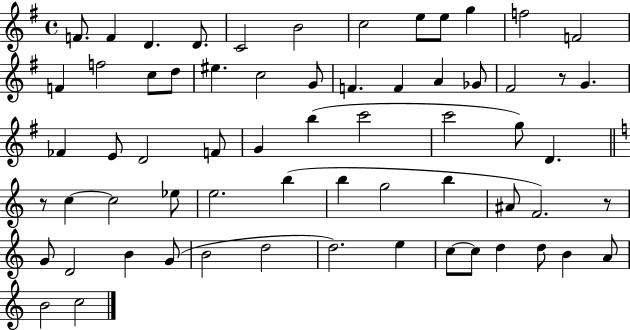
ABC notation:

X:1
T:
M:C
L:1/8
K:G
=F3/2 =F2 D3 D3/2 | C4 B4 | c4 e e g2 | =f4 =F4 |
=F2 =f4 c d | ^e3 c4 G | =F3 =F2 A2 _G | F4 z G3 |
_F2 E D4 =F | G2 (b2 c'4 | c'4 g) D3 ||
K:C
z c2- c4 _e | e6 (b2 | b2 g4 b2 | ^A F6) z |
G D4 B2 (G | B4 d4 | d6) e2 | c- c d2 d B2 A |
B4 c4 |]